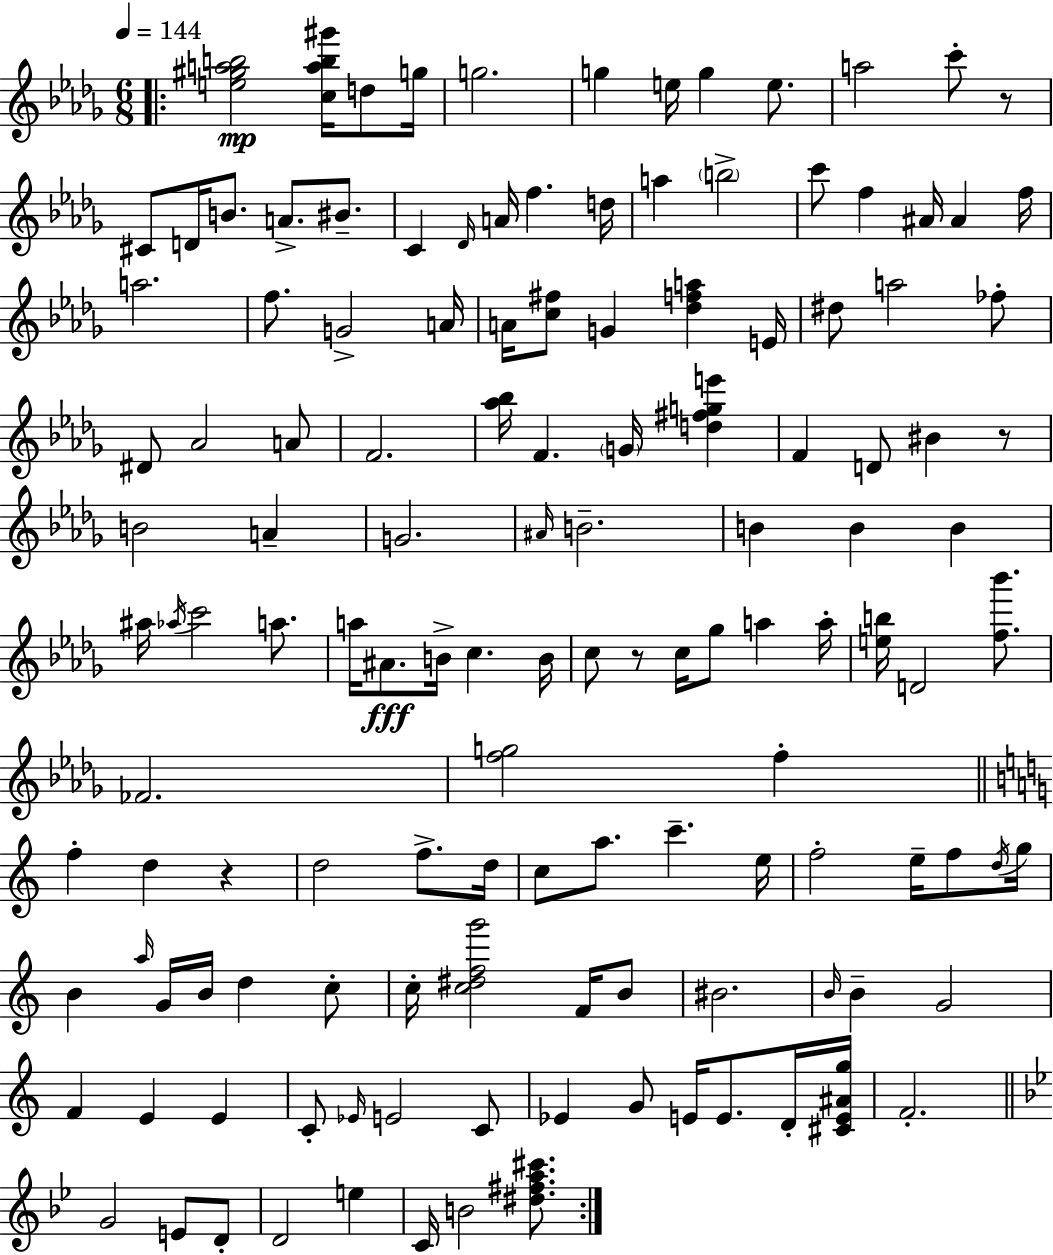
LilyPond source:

{
  \clef treble
  \numericTimeSignature
  \time 6/8
  \key bes \minor
  \tempo 4 = 144
  \repeat volta 2 { \bar ".|:" <e'' gis'' a'' b''>2\mp <c'' a'' b'' gis'''>16 d''8 g''16 | g''2. | g''4 e''16 g''4 e''8. | a''2 c'''8-. r8 | \break cis'8 d'16 b'8. a'8.-> bis'8.-- | c'4 \grace { des'16 } a'16 f''4. d''16 | a''4 \parenthesize b''2-> | c'''8 f''4 ais'16 ais'4 f''16 | \break a''2. | f''8. g'2-> a'16 | a'16 <c'' fis''>8 g'4 <des'' f'' a''>4 e'16 | dis''8 a''2 fes''8-. | \break dis'8 aes'2 a'8 | f'2. | <aes'' bes''>16 f'4. \parenthesize g'16 <d'' fis'' g'' e'''>4 | f'4 d'8 bis'4 r8 | \break b'2 a'4-- | g'2. | \grace { ais'16 } b'2.-- | b'4 b'4 b'4 | \break ais''16 \acciaccatura { aes''16 } c'''2 a''8. | a''16 ais'8.\fff b'16-> c''4. b'16 | c''8 r8 c''16 ges''8 a''4 a''16-. | <e'' b''>16 d'2 <f'' bes'''>8. | \break fes'2. | <f'' g''>2 f''4-. | \bar "||" \break \key c \major f''4-. d''4 r4 | d''2 f''8.-> d''16 | c''8 a''8. c'''4.-- e''16 | f''2-. e''16-- f''8 \acciaccatura { d''16 } g''16 | \break b'4 \grace { a''16 } g'16 b'16 d''4 c''8-. | c''16-. <c'' dis'' f'' g'''>2 f'16 b'8 | bis'2. | \grace { b'16 } b'4-- g'2 | \break f'4 e'4 e'4 | c'8-. \grace { ees'16 } e'2 c'8 | ees'4 g'8 e'16 e'8. d'16-. <cis' e' ais' g''>16 | f'2.-. | \break \bar "||" \break \key g \minor g'2 e'8 d'8-. | d'2 e''4 | c'16 b'2 <dis'' fis'' a'' cis'''>8. | }
}